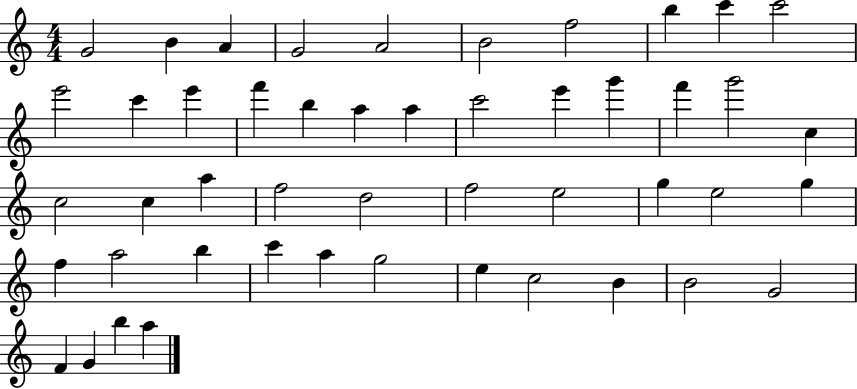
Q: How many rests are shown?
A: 0